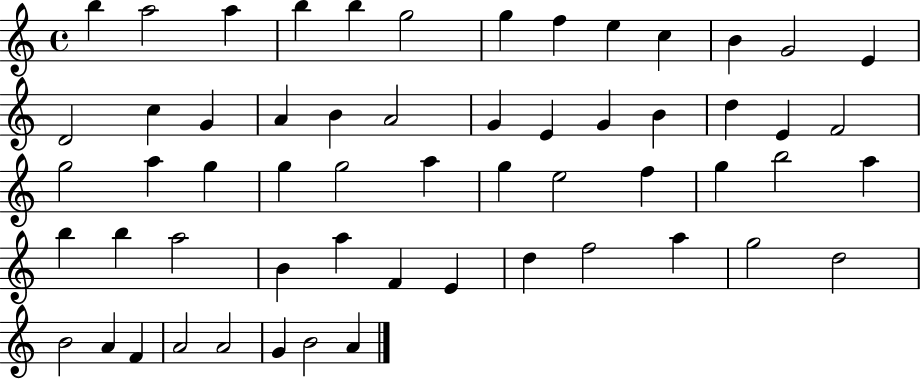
{
  \clef treble
  \time 4/4
  \defaultTimeSignature
  \key c \major
  b''4 a''2 a''4 | b''4 b''4 g''2 | g''4 f''4 e''4 c''4 | b'4 g'2 e'4 | \break d'2 c''4 g'4 | a'4 b'4 a'2 | g'4 e'4 g'4 b'4 | d''4 e'4 f'2 | \break g''2 a''4 g''4 | g''4 g''2 a''4 | g''4 e''2 f''4 | g''4 b''2 a''4 | \break b''4 b''4 a''2 | b'4 a''4 f'4 e'4 | d''4 f''2 a''4 | g''2 d''2 | \break b'2 a'4 f'4 | a'2 a'2 | g'4 b'2 a'4 | \bar "|."
}